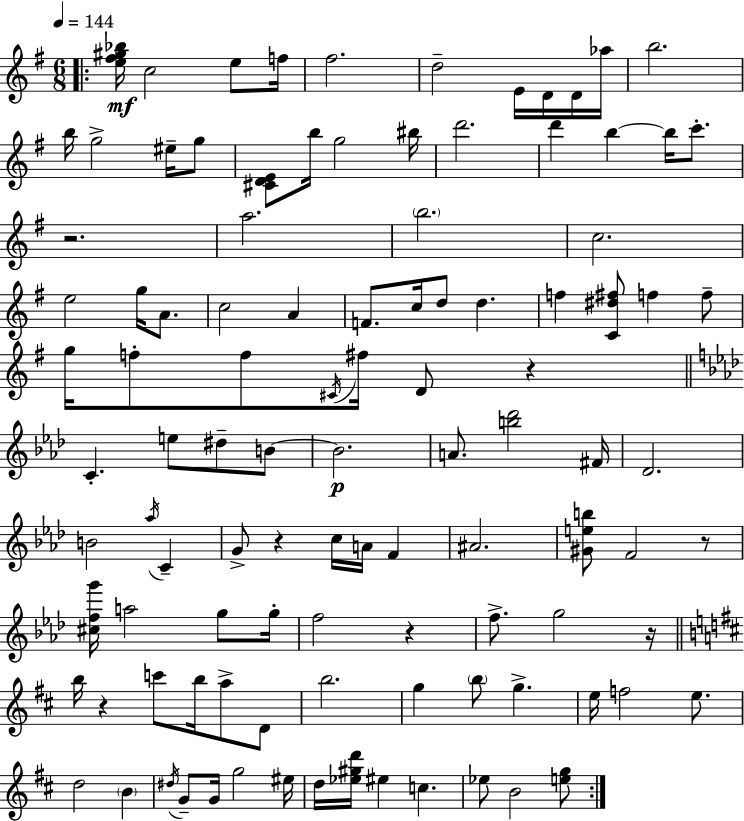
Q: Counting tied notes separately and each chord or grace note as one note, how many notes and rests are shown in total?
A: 105